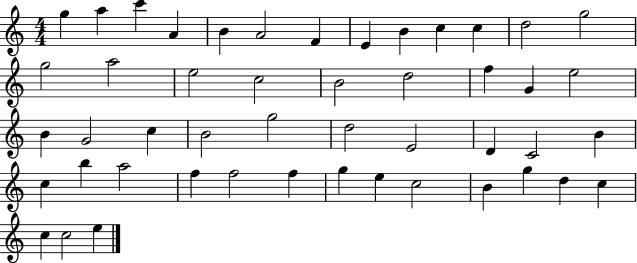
X:1
T:
M:4/4
L:1/8
K:C
g2 a2 c'2 A2 | B2 A4 F2 | E2 B2 c2 c2 | d4 g4 |
g4 a4 | e4 c4 | B4 d4 | f2 G2 e4 |
B2 G4 c2 | B4 g4 | d4 E4 | D2 C4 B2 |
c2 b2 a4 | f2 f4 f2 | g2 e2 c4 | B2 g2 d2 c2 |
c2 c4 e2 |]